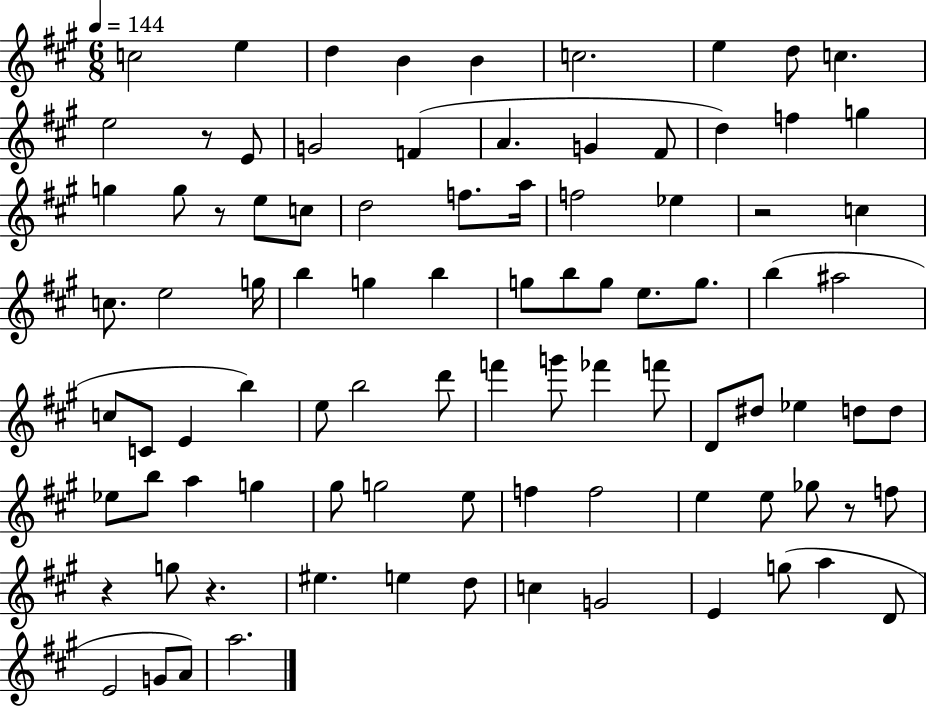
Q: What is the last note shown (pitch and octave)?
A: A5